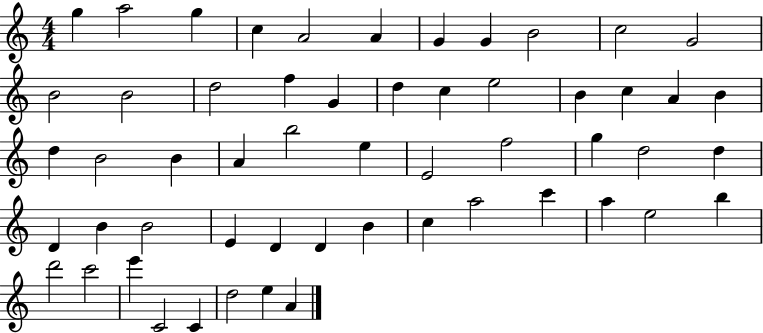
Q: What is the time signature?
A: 4/4